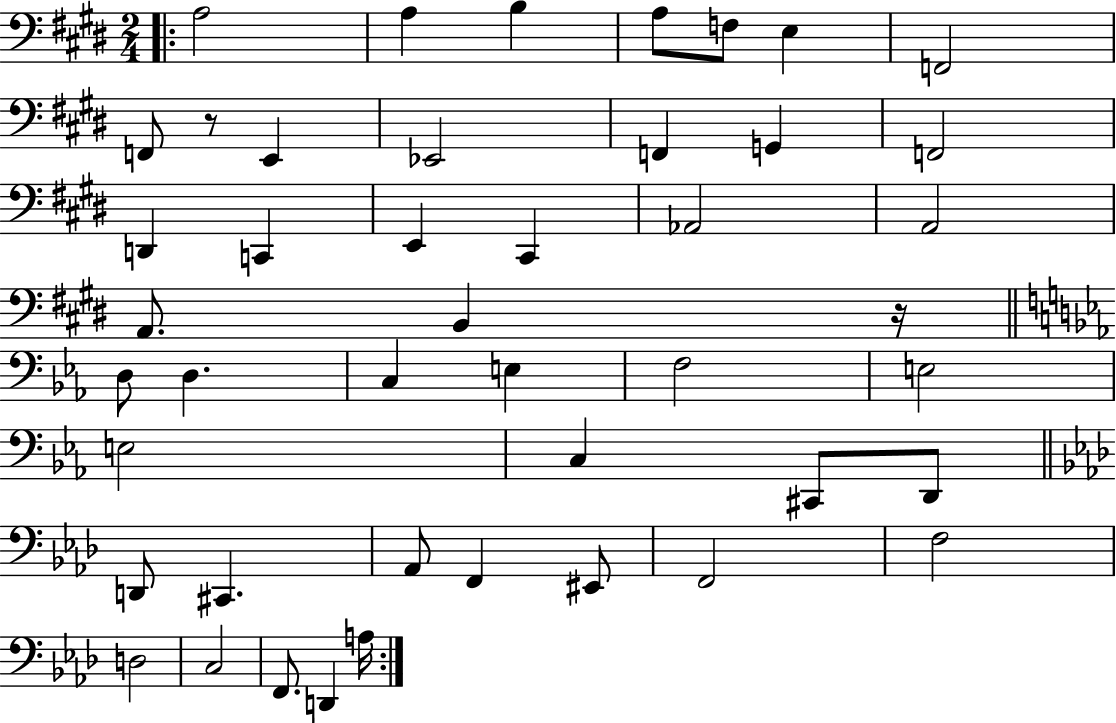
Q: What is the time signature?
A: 2/4